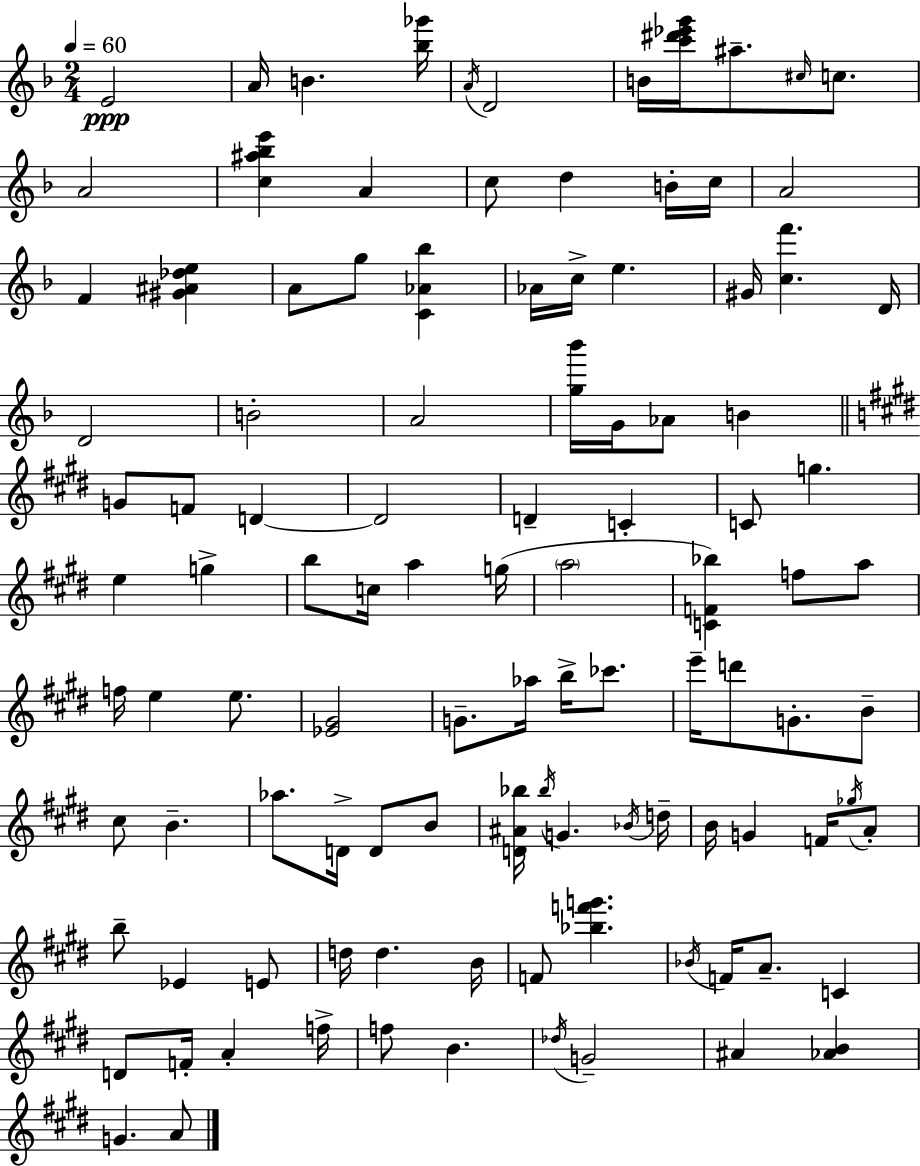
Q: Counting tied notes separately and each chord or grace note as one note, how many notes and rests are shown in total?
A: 107